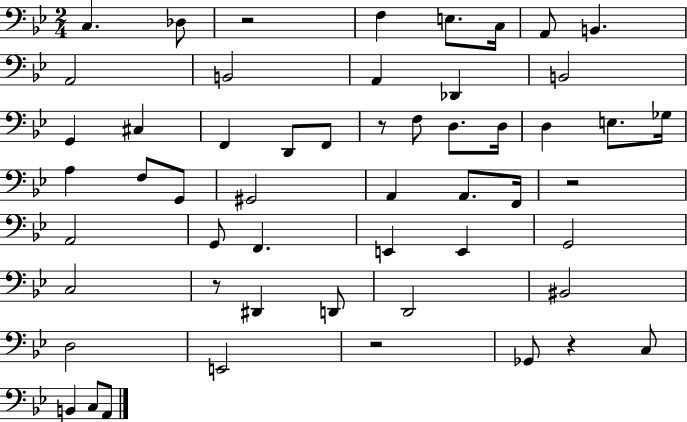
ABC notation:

X:1
T:
M:2/4
L:1/8
K:Bb clef=bass
C,3 _D, | z4 | F,2 =E,3/2 C,/2 | A,, =B,,3 |
A,,4 | =B,,4 | A,,2 _D,,2 | =B,,4 |
G,,2 ^C,2 | F,,2 D,, F,, | z F, D,3/2 D,/2 | D,2 =E,3/2 _G,/2 |
A,2 F, G,, | ^G,,4 | A,,2 A,,3/2 F,,/2 | z4 |
A,,4 | G,, F,,3 | =E,,2 =E,,2 | G,,4 |
C,4 | z ^D,,2 =D,, | D,,4 | ^B,,4 |
D,4 | =E,,4 | z4 | _G,, z2 C, |
=B,,2 C, A,, |]